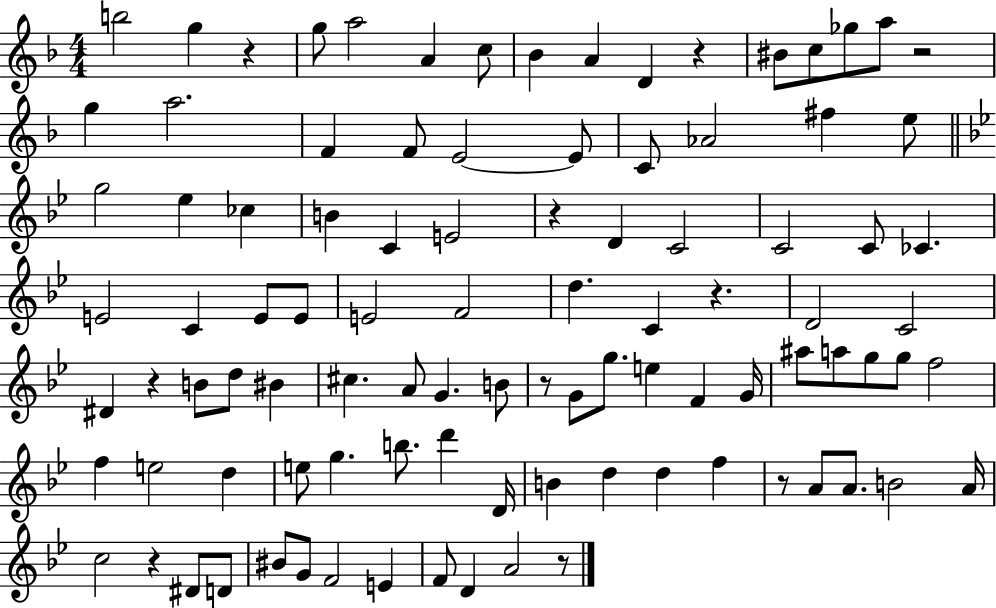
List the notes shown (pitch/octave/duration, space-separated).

B5/h G5/q R/q G5/e A5/h A4/q C5/e Bb4/q A4/q D4/q R/q B#4/e C5/e Gb5/e A5/e R/h G5/q A5/h. F4/q F4/e E4/h E4/e C4/e Ab4/h F#5/q E5/e G5/h Eb5/q Cb5/q B4/q C4/q E4/h R/q D4/q C4/h C4/h C4/e Cb4/q. E4/h C4/q E4/e E4/e E4/h F4/h D5/q. C4/q R/q. D4/h C4/h D#4/q R/q B4/e D5/e B#4/q C#5/q. A4/e G4/q. B4/e R/e G4/e G5/e. E5/q F4/q G4/s A#5/e A5/e G5/e G5/e F5/h F5/q E5/h D5/q E5/e G5/q. B5/e. D6/q D4/s B4/q D5/q D5/q F5/q R/e A4/e A4/e. B4/h A4/s C5/h R/q D#4/e D4/e B#4/e G4/e F4/h E4/q F4/e D4/q A4/h R/e